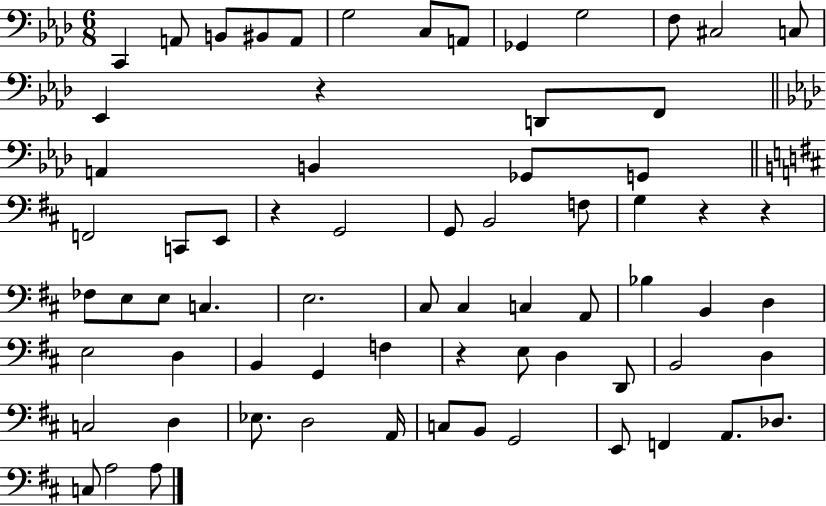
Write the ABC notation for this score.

X:1
T:
M:6/8
L:1/8
K:Ab clef=bass
C,,2 =A,, =B,, ^B,, =A,, | G,4 C, =A,, | _G,,2 =G,4 | F, ^C,4 =C, |
E,,2 z2 =D,, F,, ||
K:Ab clef=bass
=A,,2 =B,,2 _G,, =G,, ||
K:D clef=bass
=F,,4 =C,, E,, | z2 G,,4 | G,, B,,4 =F, | G,2 z2 z2 |
_F, E, E, =C,3 | E,6 | C, C,2 =C,2 A,, | _B,2 =B,,2 D,2 |
E,4 D,2 | B,,2 G,,2 =F,2 | z2 E, D,2 D,, | B,,4 D,2 |
=C,4 D,2 | _E,3/2 D,4 A,,/2 | =C, B,, G,,4 | E,, =F,,2 A,,3/2 _D,3/2 |
=C, A,4 A, |]